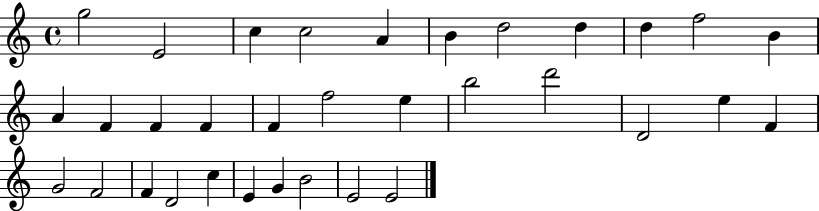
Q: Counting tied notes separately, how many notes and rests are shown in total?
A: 33